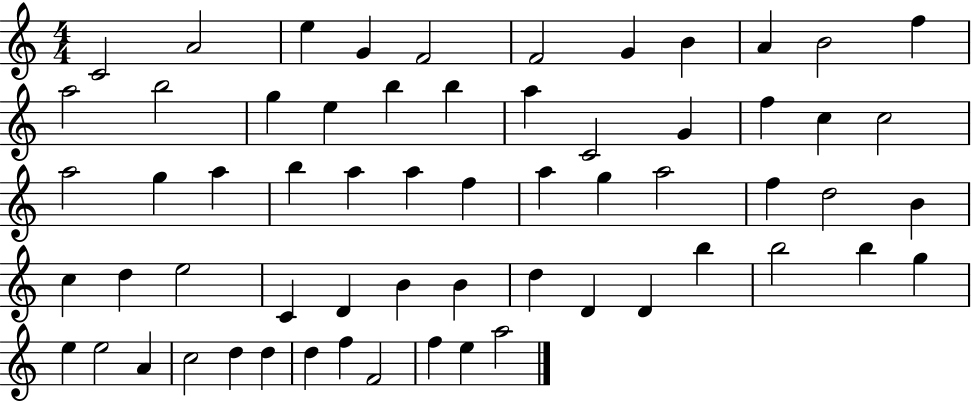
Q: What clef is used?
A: treble